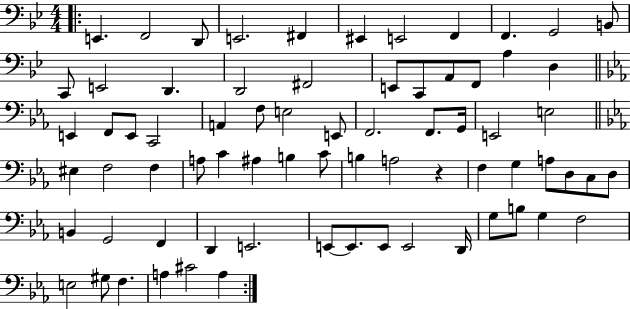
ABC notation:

X:1
T:
M:4/4
L:1/8
K:Bb clef=bass
|: =E,,3 F,,4 D,, | =E,,6 ^F,,2 | ^E,,2 =E,,4 F,,2 | F,,3 G,,4 =B,, |
C,, =E,,4 D,,3 | D,,4 ^F,,4 | =E,, C,, A,, F,, A,2 D,2 ||
K:Cm clef=bass
=E,,2 F,, =E,, C,,4 | =A,,2 F, =E,4 =E,, | F,,6 F,,3/2 G,,/2 | =E,,4 =E,4 ||
K:Eb clef=bass
^E,2 F,4 F,2 | =A, C2 ^A,2 =B,2 C | =B,2 =A,4 z2 | F,2 G,2 =A, D, C, D, |
=B,,2 G,,4 F,,2 | D,,2 =E,,6 | =E,,- =E,,3/2 =E,, =E,,4 D,,/2 | G, =B, G,2 F,4 |
=E,4 ^G, F,3 | =A,2 ^C4 =A,2 :|